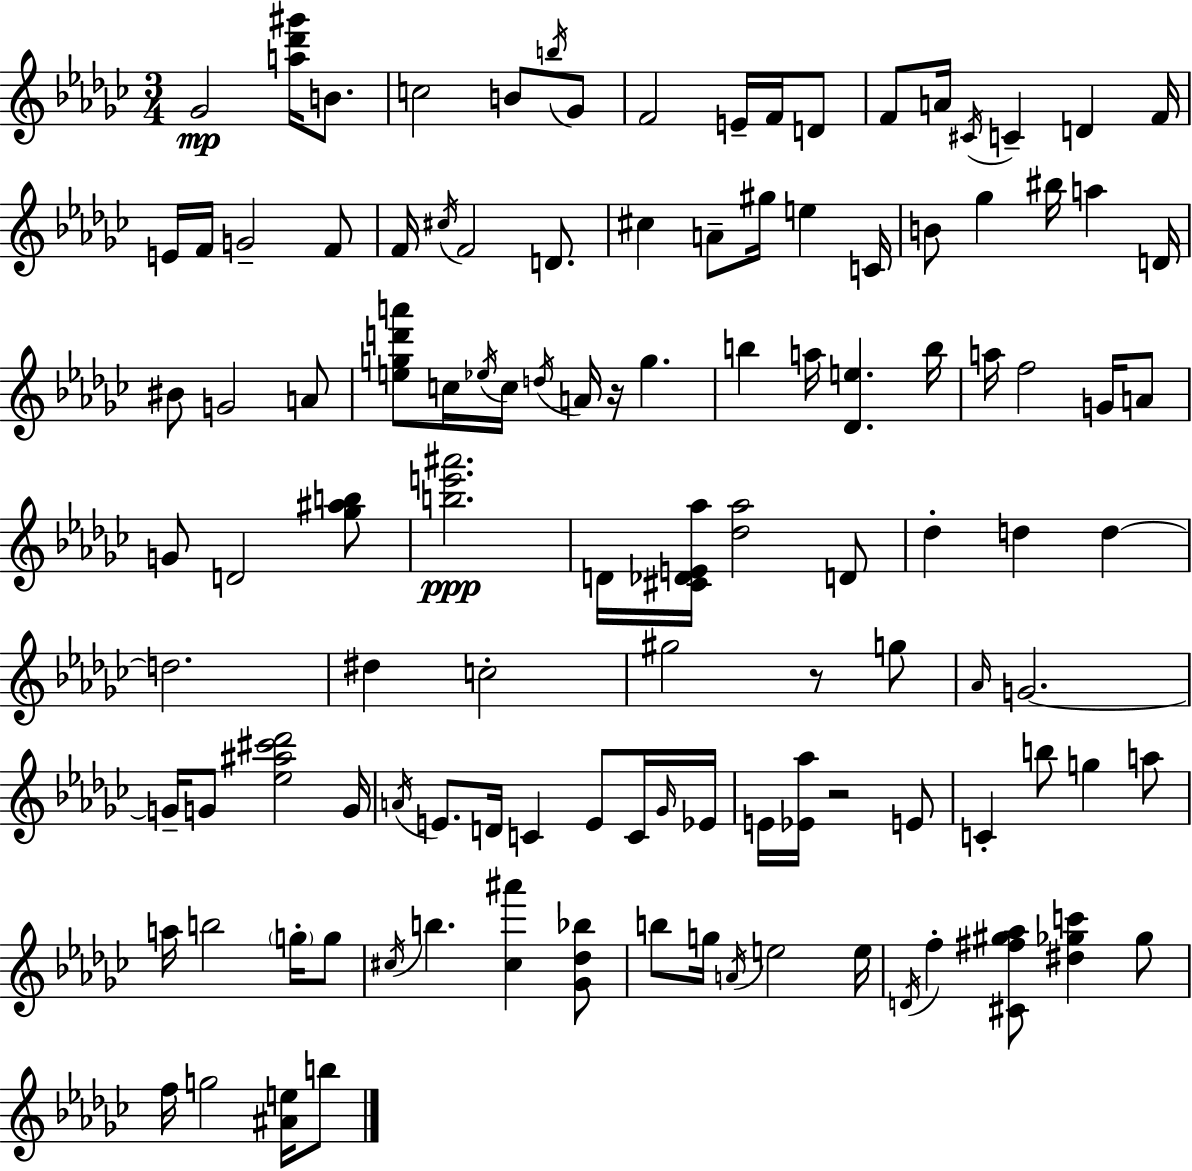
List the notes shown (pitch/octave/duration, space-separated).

Gb4/h [A5,Db6,G#6]/s B4/e. C5/h B4/e {B5/s} Gb4/e F4/h E4/s F4/s D4/e F4/e A4/s {C#4/s} C4/q D4/q F4/s E4/s F4/s G4/h F4/e F4/s {C#5/s} F4/h D4/e. C#5/q A4/e G#5/s E5/q C4/s B4/e Gb5/q B#5/s A5/q D4/s B#4/e G4/h A4/e [E5,G5,D6,A6]/e C5/s {Eb5/s} C5/s {D5/s} A4/s R/s G5/q. B5/q A5/s [Db4,E5]/q. B5/s A5/s F5/h G4/s A4/e G4/e D4/h [Gb5,A#5,B5]/e [B5,E6,A#6]/h. D4/s [C#4,Db4,E4,Ab5]/s [Db5,Ab5]/h D4/e Db5/q D5/q D5/q D5/h. D#5/q C5/h G#5/h R/e G5/e {Ab4/s} G4/h. G4/s G4/e [Eb5,A#5,C#6,Db6]/h G4/s {A4/s} E4/e. D4/s C4/q E4/e C4/s {Gb4/s} Eb4/s E4/s [Eb4,Ab5]/s R/h E4/e C4/q B5/e G5/q A5/e A5/s B5/h G5/s G5/e {C#5/s} B5/q. [C#5,A#6]/q [Gb4,Db5,Bb5]/e B5/e G5/s {A4/s} E5/h E5/s {D4/s} F5/q [C#4,F#5,G#5,Ab5]/e [D#5,Gb5,C6]/q Gb5/e F5/s G5/h [A#4,E5]/s B5/e